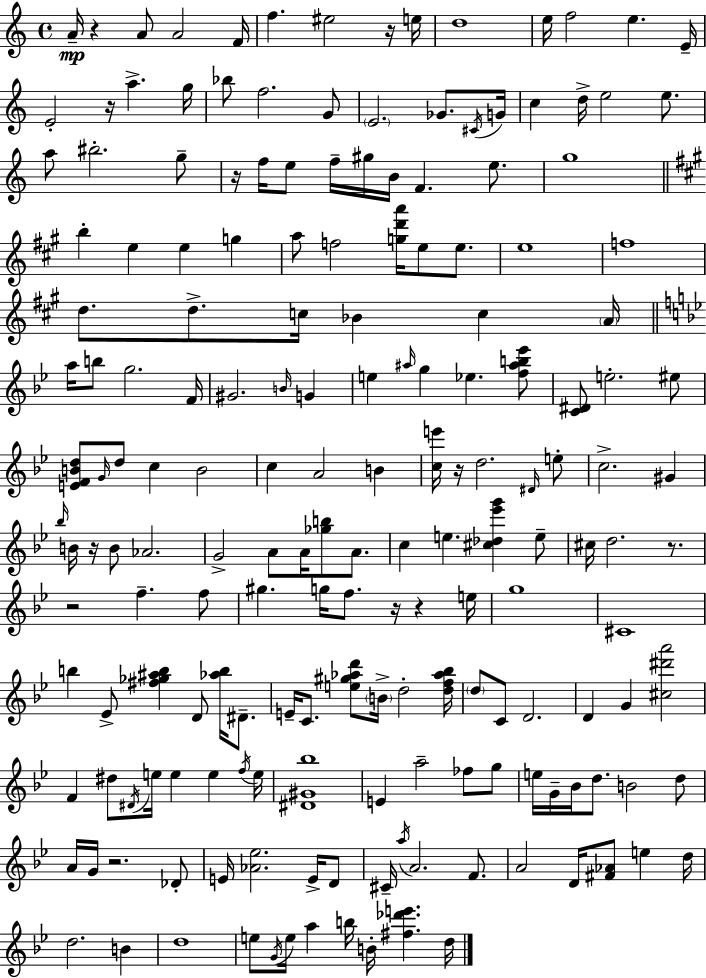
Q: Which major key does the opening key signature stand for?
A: C major